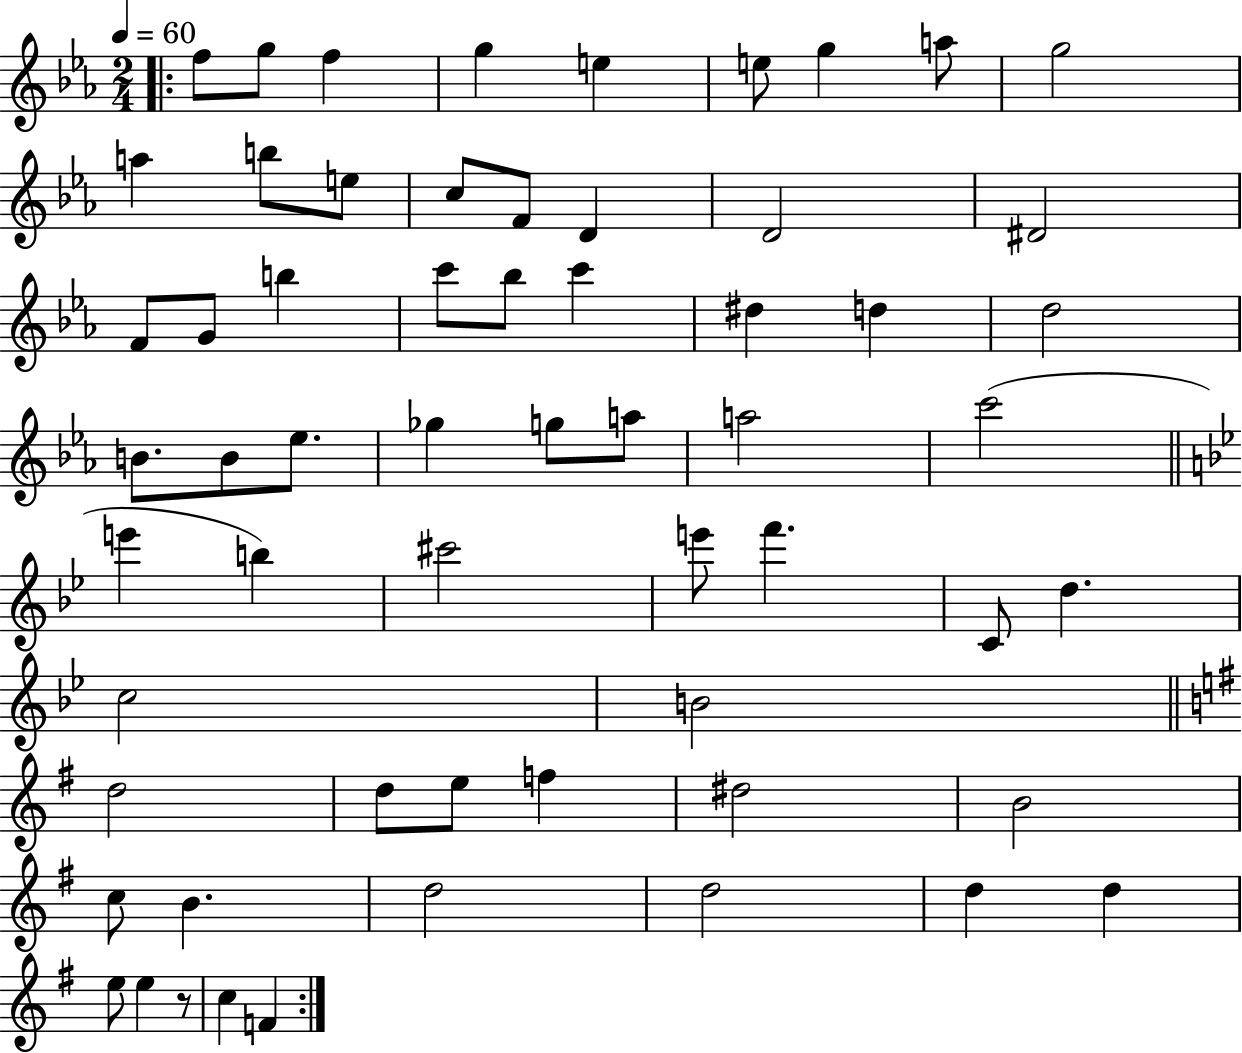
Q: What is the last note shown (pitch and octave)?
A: F4